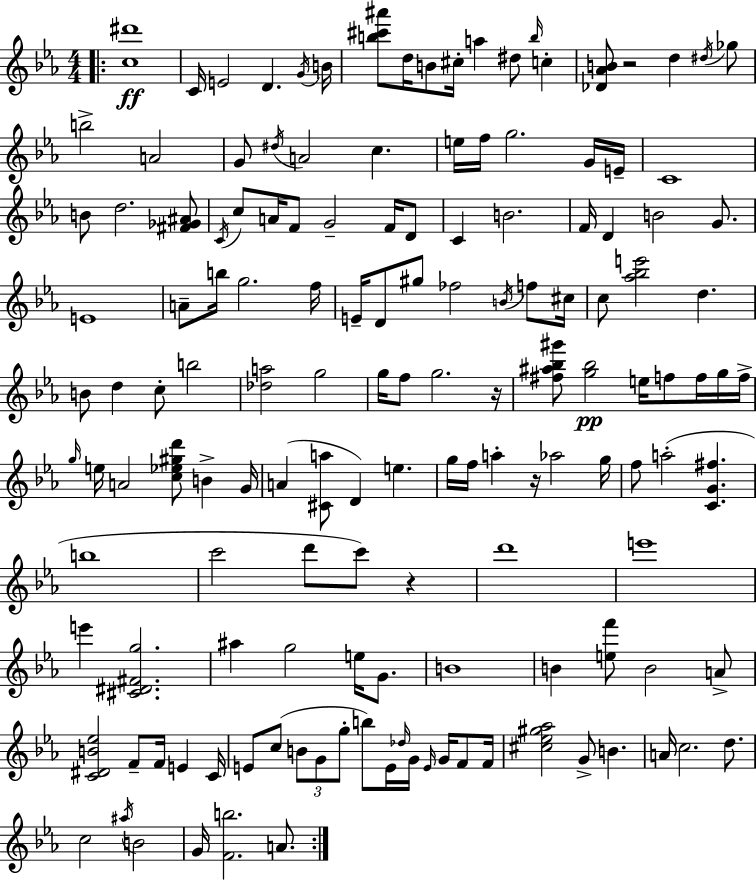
[C5,D#6]/w C4/s E4/h D4/q. {G4/s} B4/s [B5,C#6,A#6]/e D5/s B4/e C#5/s A5/q D#5/e {B5/s} C5/q [Db4,Ab4,B4]/e R/h D5/q {D#5/s} Gb5/e B5/h A4/h G4/e {D#5/s} A4/h C5/q. E5/s F5/s G5/h. G4/s E4/s C4/w B4/e D5/h. [F#4,Gb4,A#4]/e {C4/s} C5/e A4/s F4/e G4/h F4/s D4/e C4/q B4/h. F4/s D4/q B4/h G4/e. E4/w A4/e B5/s G5/h. F5/s E4/s D4/e G#5/e Fb5/h {B4/s} F5/e C#5/s C5/e [Ab5,Bb5,E6]/h D5/q. B4/e D5/q C5/e B5/h [Db5,A5]/h G5/h G5/s F5/e G5/h. R/s [F#5,A#5,Bb5,G#6]/e [G5,Bb5]/h E5/s F5/e F5/s G5/s F5/s {G5/s} E5/s A4/h [C5,Eb5,G#5,D6]/e B4/q G4/s A4/q [C#4,A5]/e D4/q E5/q. G5/s F5/s A5/q R/s Ab5/h G5/s F5/e A5/h [C4,G4,F#5]/q. B5/w C6/h D6/e C6/e R/q D6/w E6/w E6/q [C#4,D#4,F#4,G5]/h. A#5/q G5/h E5/s G4/e. B4/w B4/q [E5,F6]/e B4/h A4/e [C4,D#4,B4,Eb5]/h F4/e F4/s E4/q C4/s E4/e C5/e 3(B4/e G4/e G5/e) B5/e E4/s {Db5/s} G4/s {E4/s} G4/s F4/e F4/s [C#5,Eb5,G#5,Ab5]/h G4/e B4/q. A4/s C5/h. D5/e. C5/h {A#5/s} B4/h G4/s [F4,B5]/h. A4/e.